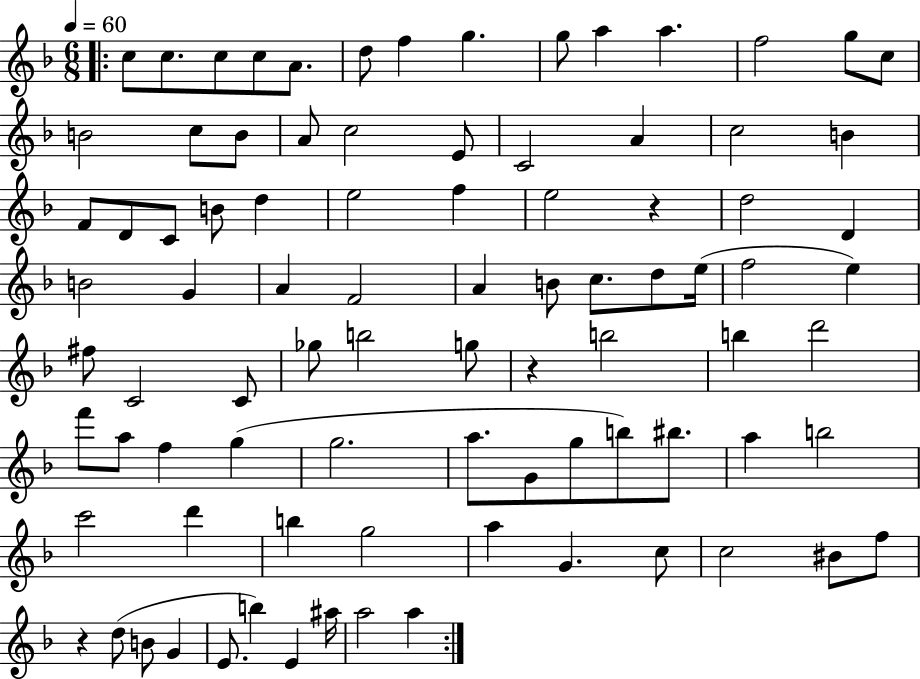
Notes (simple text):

C5/e C5/e. C5/e C5/e A4/e. D5/e F5/q G5/q. G5/e A5/q A5/q. F5/h G5/e C5/e B4/h C5/e B4/e A4/e C5/h E4/e C4/h A4/q C5/h B4/q F4/e D4/e C4/e B4/e D5/q E5/h F5/q E5/h R/q D5/h D4/q B4/h G4/q A4/q F4/h A4/q B4/e C5/e. D5/e E5/s F5/h E5/q F#5/e C4/h C4/e Gb5/e B5/h G5/e R/q B5/h B5/q D6/h F6/e A5/e F5/q G5/q G5/h. A5/e. G4/e G5/e B5/e B#5/e. A5/q B5/h C6/h D6/q B5/q G5/h A5/q G4/q. C5/e C5/h B#4/e F5/e R/q D5/e B4/e G4/q E4/e. B5/q E4/q A#5/s A5/h A5/q